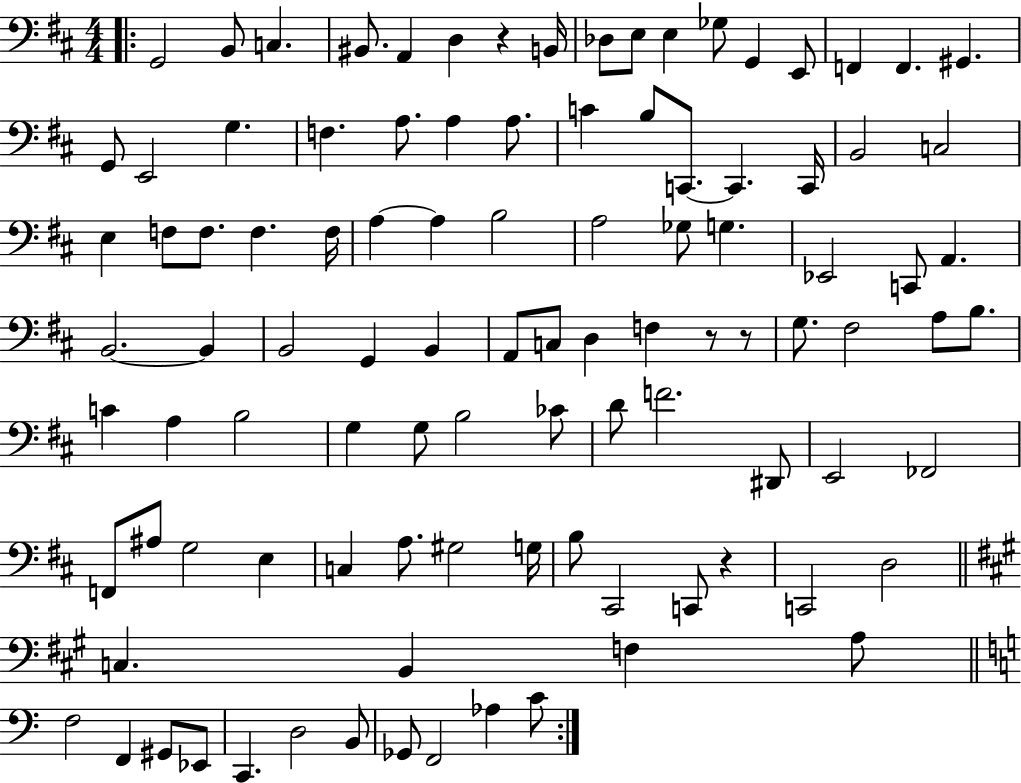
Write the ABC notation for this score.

X:1
T:
M:4/4
L:1/8
K:D clef=bass
|: G,,4 B,, =C,3 | ^B,,3/2 A,,2 D,2 z2 =B,,/2 | _D, E, E,2 _G, =G,,2 E,, | =F,,2 =F,,3 ^G,,3 |
G,, E,,4 G,3 | =F,3 A,3/2 A,2 A,3/2 | =C2 B, =C,,3/2- =C,,3 =C,,/2 | B,,4 =C,4 |
E,2 =F, =F,3/2 =F,3 =F,/2 | A,2- A,2 B,4 | A,4 _G, =G,3 | _E,,4 =C,, A,,3 |
B,,6- B,,2 | B,,4 G,,2 B,,2 | A,, =C, D,2 =F,2 z z | G,3/2 F,4 A, B,3/2 |
=C2 A,2 B,4 | G,2 G, B,4 _C | D =F6 ^D,, | E,,4 _F,,4 |
=F,, ^A, G,4 E,2 | =C,2 A,3/2 ^G,4 =G,/2 | B, C,,4 =C,, z2 | =C,,4 D,4 ||
K:A clef=bass
=C,3 B,,2 =F,2 A, ||
K:C clef=bass
F,4 F,,2 ^G,, _E,, | C,,3 D,4 B,, | _G,, F,,4 _A,2 C :|